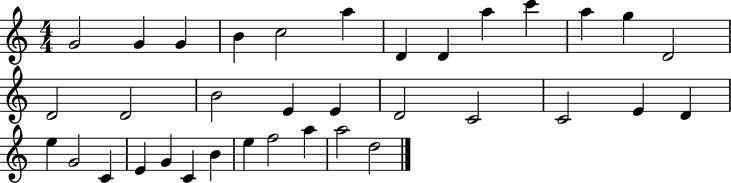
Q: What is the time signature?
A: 4/4